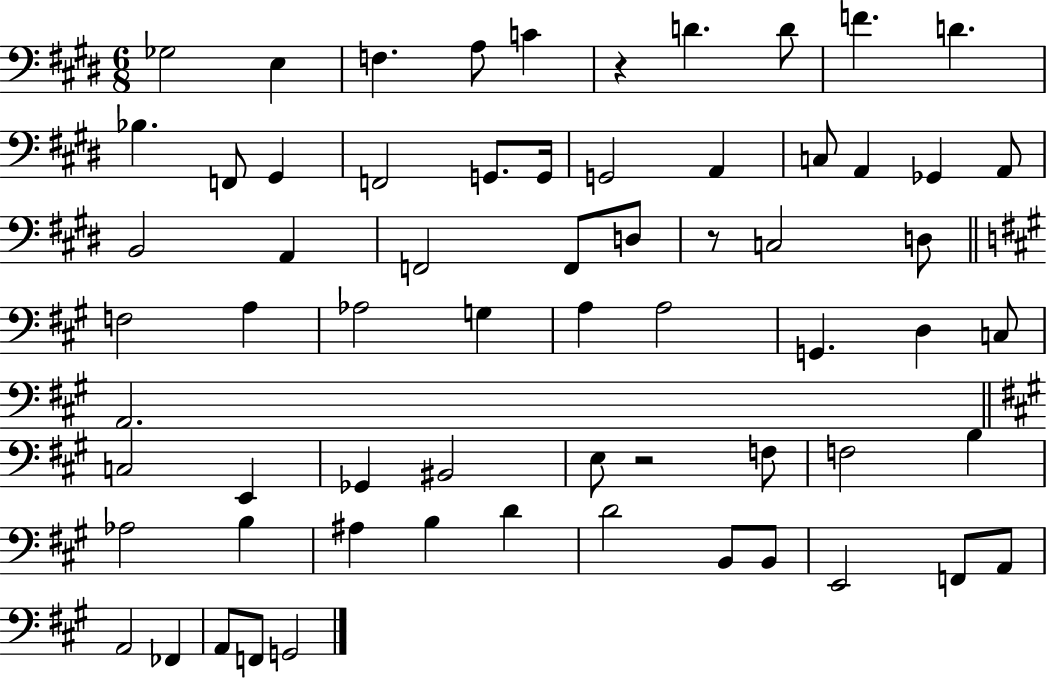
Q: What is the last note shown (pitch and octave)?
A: G2